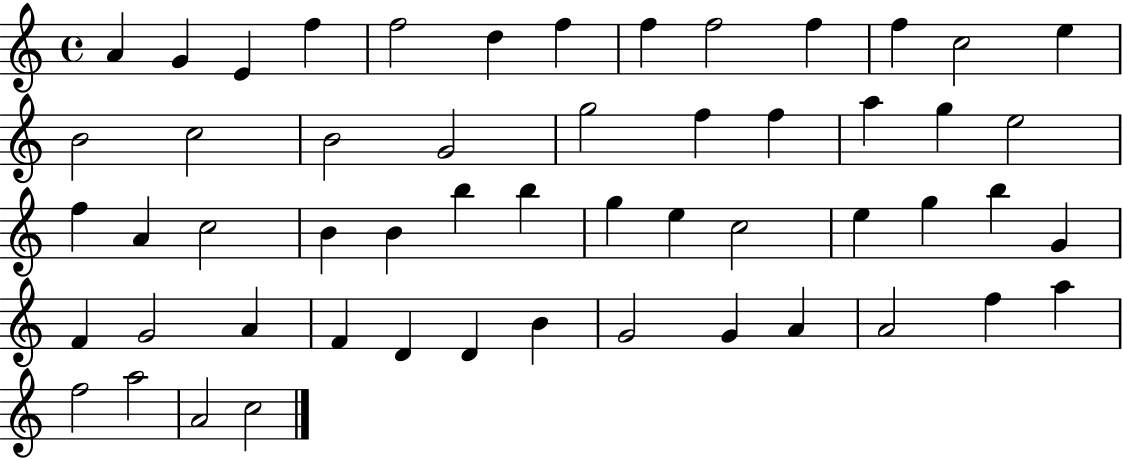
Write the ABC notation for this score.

X:1
T:
M:C
L:1/8
K:C
A2 G2 E2 f2 | f4 d2 f2 | f2 f4 f2 | f2 c4 e2 |
B4 c4 | B4 G4 | g4 f2 f2 | a2 g2 e4 |
f2 A2 c4 | B2 B2 b2 b2 | g2 e2 c4 | e2 g2 b2 G2 |
F2 G4 A2 | F2 D2 D2 B2 | G4 G2 A2 | A4 f2 a2 |
f4 a4 | A4 c4 |]